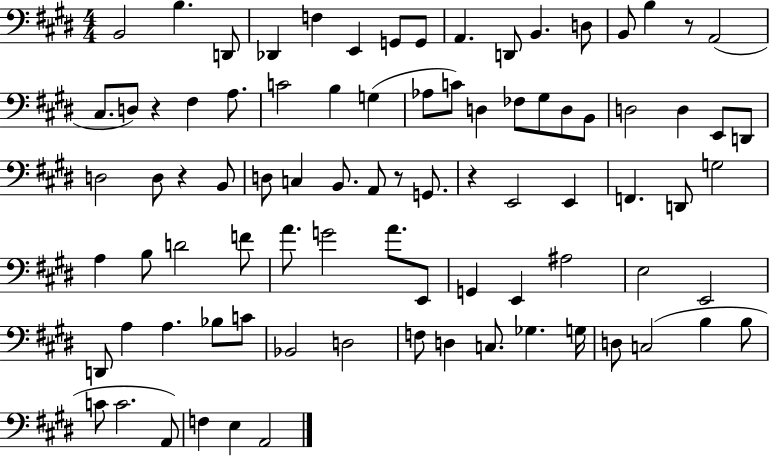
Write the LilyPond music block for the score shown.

{
  \clef bass
  \numericTimeSignature
  \time 4/4
  \key e \major
  b,2 b4. d,8 | des,4 f4 e,4 g,8 g,8 | a,4. d,8 b,4. d8 | b,8 b4 r8 a,2( | \break cis8. d8) r4 fis4 a8. | c'2 b4 g4( | aes8 c'8) d4 fes8 gis8 d8 b,8 | d2 d4 e,8 d,8 | \break d2 d8 r4 b,8 | d8 c4 b,8. a,8 r8 g,8. | r4 e,2 e,4 | f,4. d,8 g2 | \break a4 b8 d'2 f'8 | a'8. g'2 a'8. e,8 | g,4 e,4 ais2 | e2 e,2 | \break d,8 a4 a4. bes8 c'8 | bes,2 d2 | f8 d4 c8. ges4. g16 | d8 c2( b4 b8 | \break c'8 c'2. a,8) | f4 e4 a,2 | \bar "|."
}